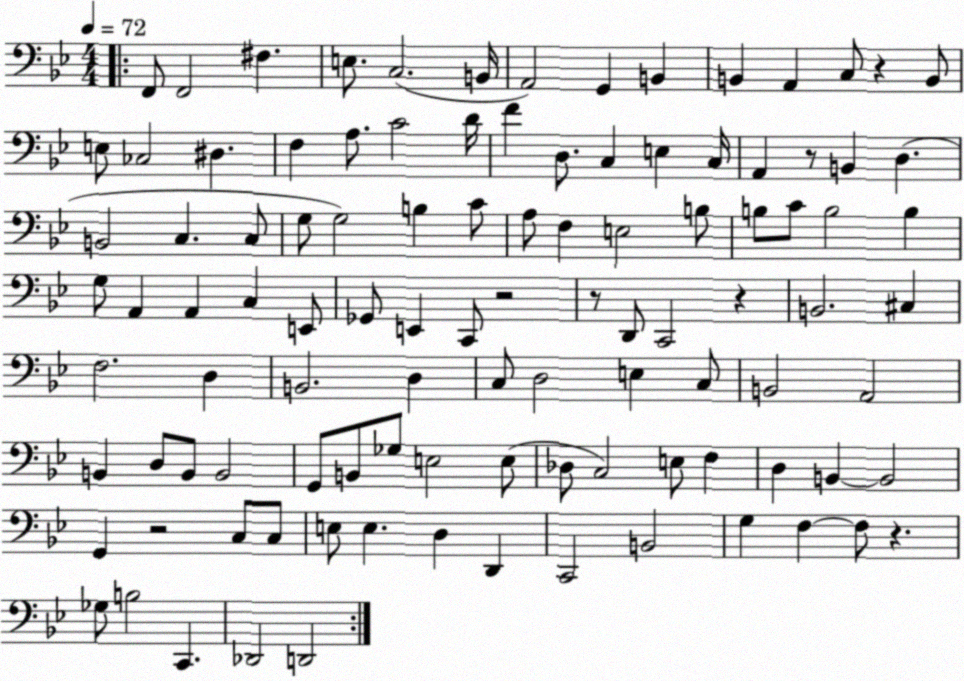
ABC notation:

X:1
T:
M:4/4
L:1/8
Q:1/4=72
K:Bb clef=bass
|: F,, F,,4 ^F,3 | =E,3/2 (C,6 =B,,/2 | A,,4) G,,2 =B,,2 | =B,,2 A,,2 C, z2 =B,, |
=E, _C,4 ^D,3 | F,2 A,3/2 C4 D/2 | F2 D,3/2 C,2 =E,2 C,/2 | A,,2 z =B,,2 (D,3 |
=B,,4 C,3 C, | G, G,4) =B,2 C | A, F,2 =E,4 =B, | =B, C =B,4 =B,2 |
G, A,,2 A,,2 C,2 =E,, | _G,, =E,,2 C,, z4 | z D,, C,,4 z2 | =B,,6 ^C,2 |
F,6 D,2 | =B,,6 D,2 | C, D,4 =E,2 C, | =B,,4 A,,4 |
=B,,2 D, =B,, =B,,4 | G,, =B,, _G, =E,4 (=E, | _D, C,4) =E, F,2 | D,2 =B,,2- =B,,4 |
G,,2 z4 C, C, | =E, =E,3 D,2 D,,2 | C,,4 =B,,4 | G,2 F,2- F, z3 |
_G, =B,4 C,,3 | _D,,4 =D,,4 :|